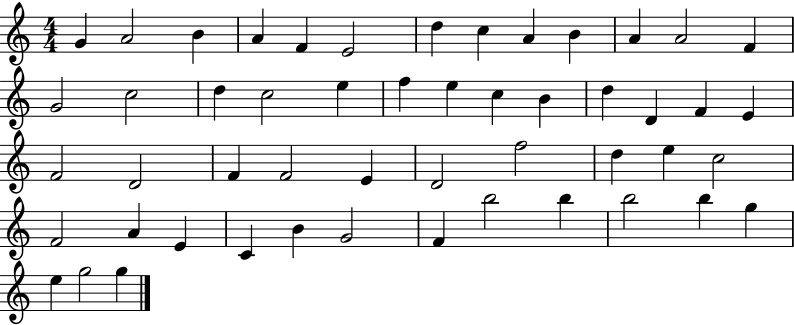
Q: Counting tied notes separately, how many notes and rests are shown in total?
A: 51